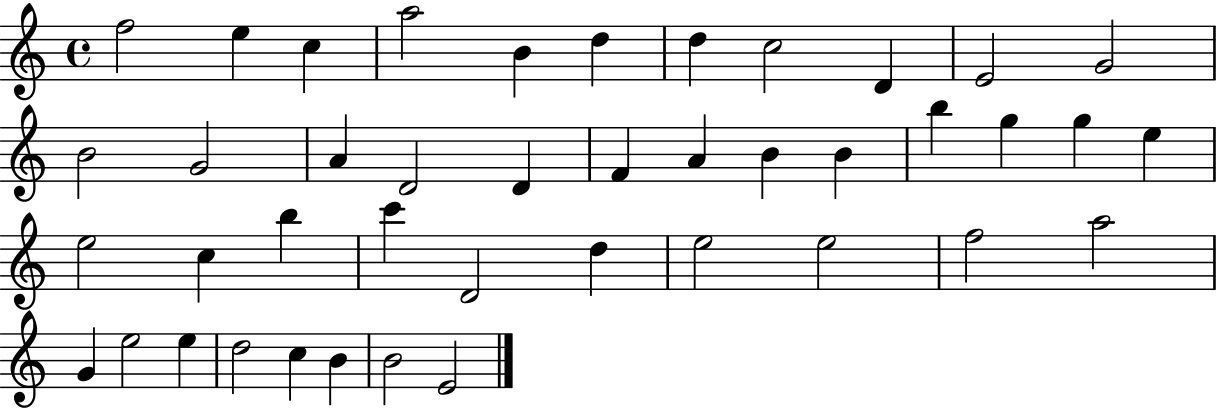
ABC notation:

X:1
T:
M:C
L:1/8
K:C
f4 e2 c2 | a4 B2 d2 | d2 c4 D2 | E4 G4 |
B4 G4 | A2 D4 D2 | F2 A2 B2 B2 | b2 g2 g2 e2 |
e4 c2 b2 | c'2 D4 d2 | e4 e4 | f4 a4 |
G2 e4 e2 | d4 c2 B2 | B4 E4 |]